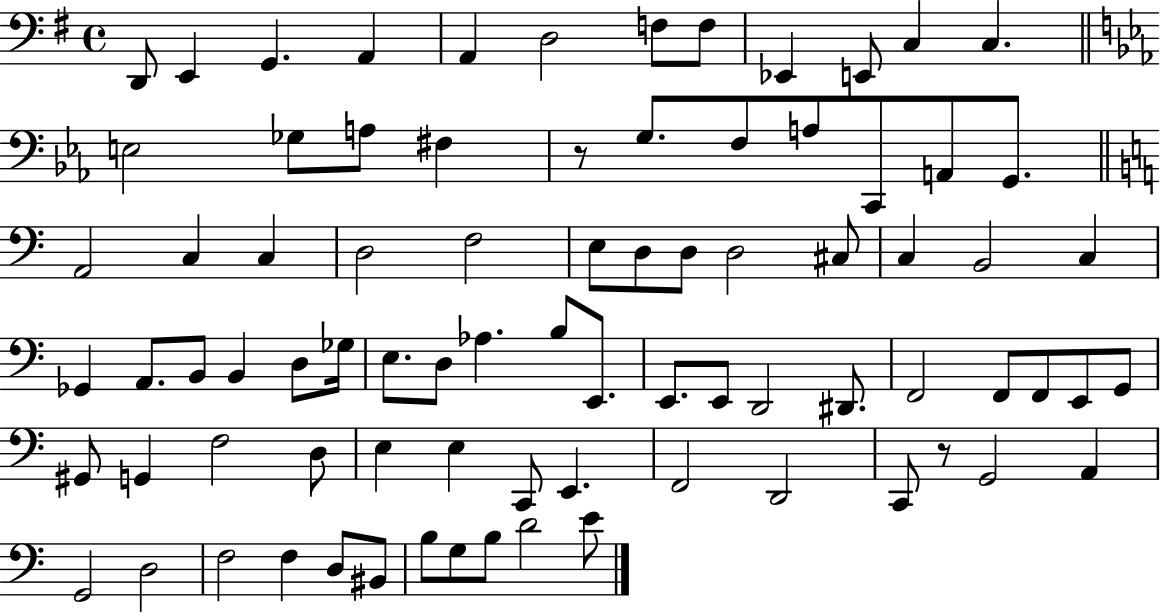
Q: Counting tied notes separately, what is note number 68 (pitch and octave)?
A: A2